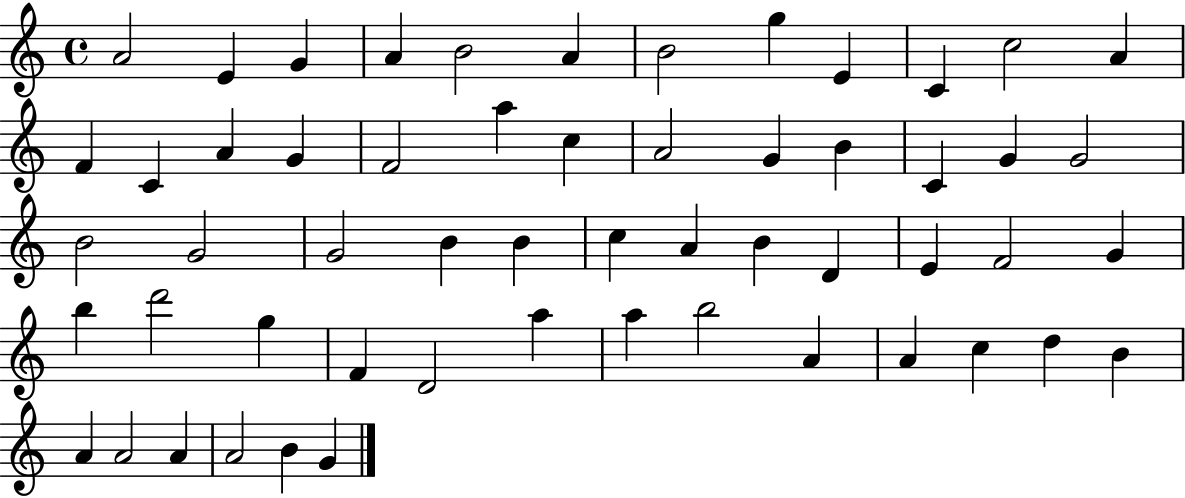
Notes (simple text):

A4/h E4/q G4/q A4/q B4/h A4/q B4/h G5/q E4/q C4/q C5/h A4/q F4/q C4/q A4/q G4/q F4/h A5/q C5/q A4/h G4/q B4/q C4/q G4/q G4/h B4/h G4/h G4/h B4/q B4/q C5/q A4/q B4/q D4/q E4/q F4/h G4/q B5/q D6/h G5/q F4/q D4/h A5/q A5/q B5/h A4/q A4/q C5/q D5/q B4/q A4/q A4/h A4/q A4/h B4/q G4/q